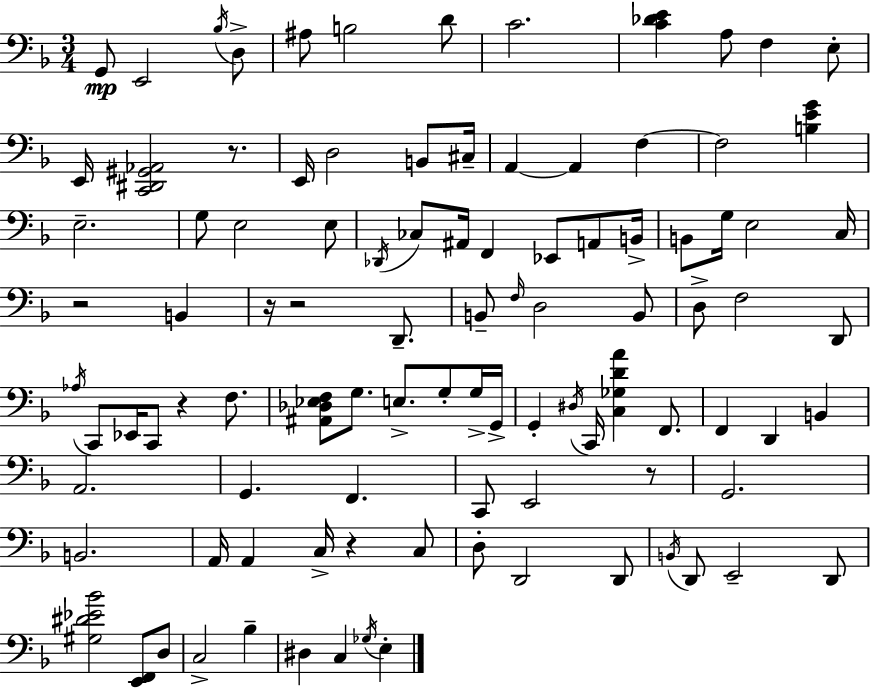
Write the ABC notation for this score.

X:1
T:
M:3/4
L:1/8
K:Dm clef=bass
!mp!G,, E,,4 {/B,/2} !accent!D, | ^A, =B,4 D | C6 | [C_DE]2 A, F,2 .E, |
E,,/2 [C,,^D,,^G,,_A,,]4 z3/2 | E,,/2 D,4 =B,, !tenuto!^C,/2 | A,,2- A,,2 F,2- | F,4 [=B,EG]2 |
!tenuto!E,6 | G, E,4 E, | {/_D,,/2} _C, ^A,,/2 F,,2 _E,, =A,, !accent!=B,,/2 | =B,, G,/2 E,4 C,/2 |
z4 =B,,2 | z/2 z4 !tenuto!D,,3/2 | !tenuto!=B,, {F,/2} D,4 =B,, | !accent!D, F,4 D,, |
{/_A,/2} C,, _E,,/2 C,, z2 F,3/2 | [^A,,_D,_E,F,] G,3/2 !accent!=E,3/2 .G, !accent!G,/2 !accent!G,,/2 | .G,,2 {/^D,/2} C,,/2 [C,_G,=DA]2 F,,3/2 | F,,2 D,,2 =B,,2 |
A,,6 | G,,3 F,,3 | C,, E,,4 z | G,,6 |
=B,,6 | A,,/2 A,,2 !accent!C,/2 z2 C, | .D, D,,4 D,, | {/=B,,/2} D,, !tenuto!E,,4 D,, |
[^G,^D_EB]4 [=E,,F,,] =D, | !accent!C,4 !tenuto!B,2 | ^D,2 C,2 {/_G,/2} .E,2 |]